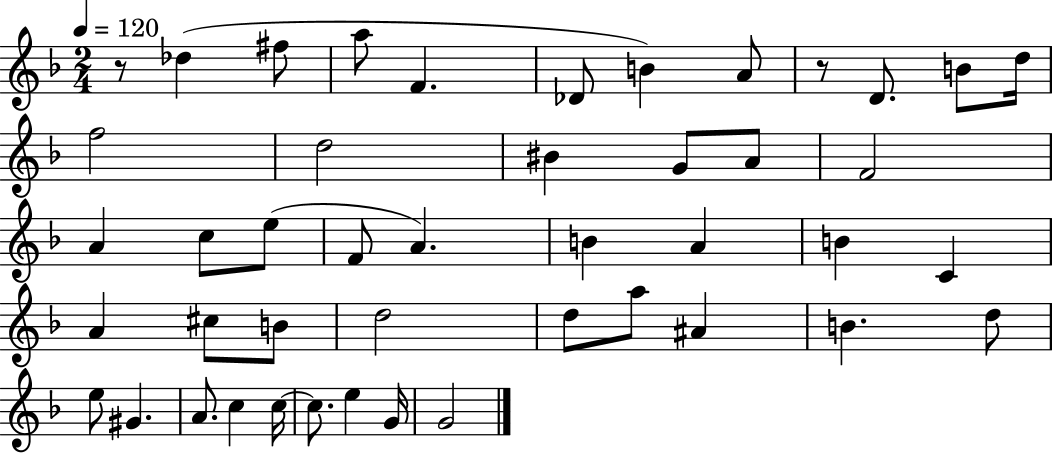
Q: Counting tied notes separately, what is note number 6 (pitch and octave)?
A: B4